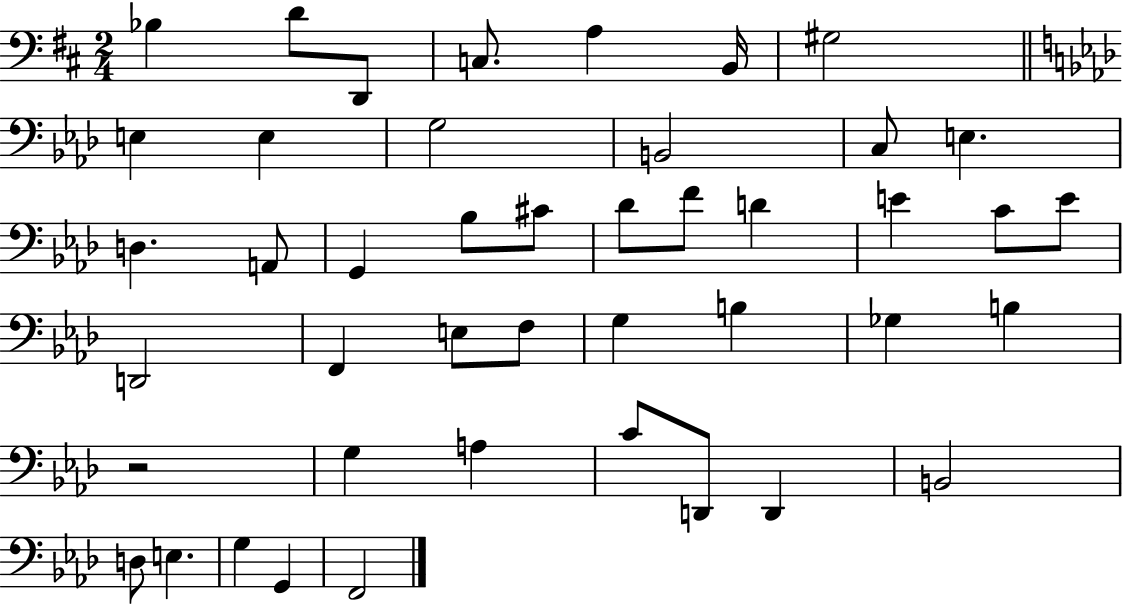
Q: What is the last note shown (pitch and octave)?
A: F2